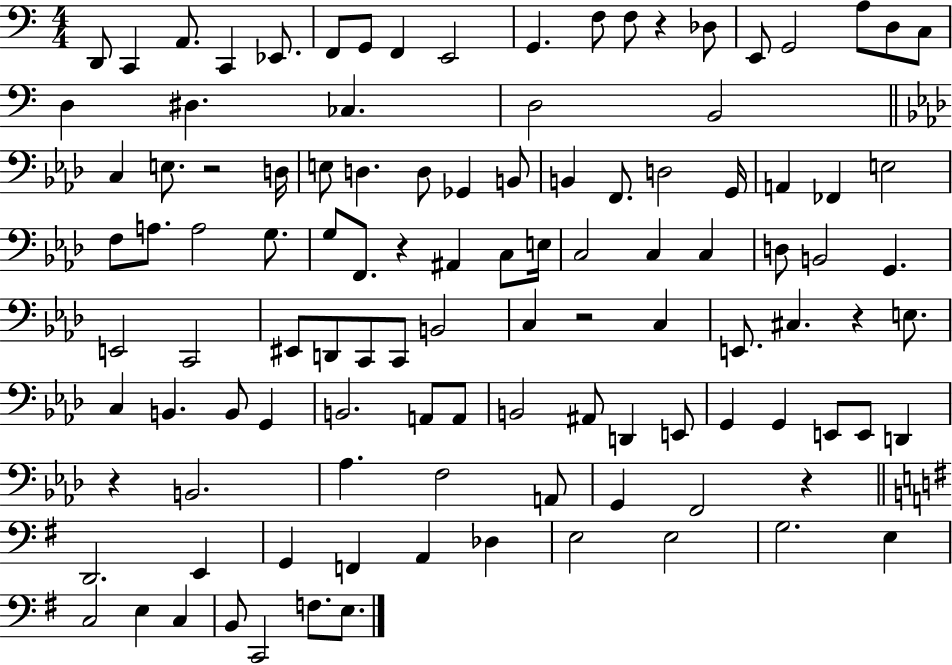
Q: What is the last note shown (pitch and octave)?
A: E3